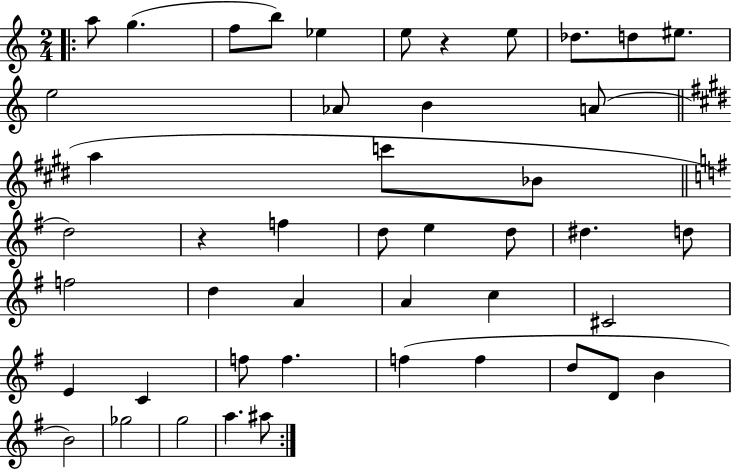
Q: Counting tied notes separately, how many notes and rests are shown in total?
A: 46